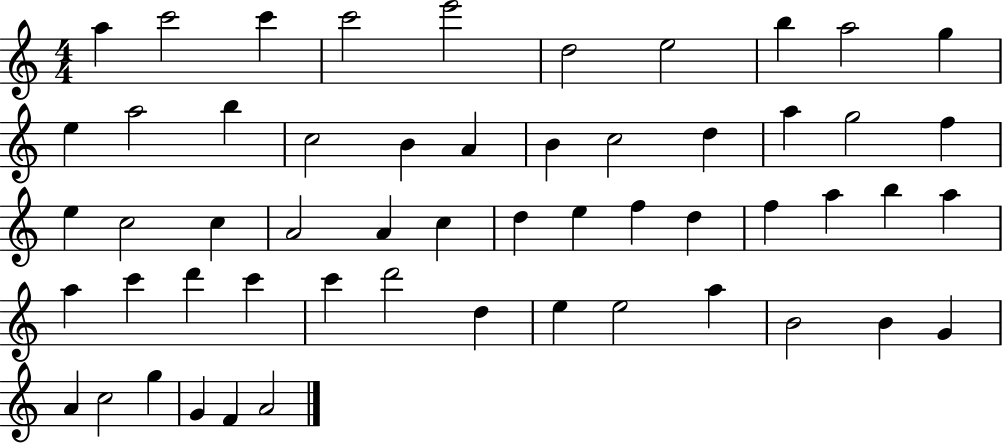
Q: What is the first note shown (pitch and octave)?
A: A5